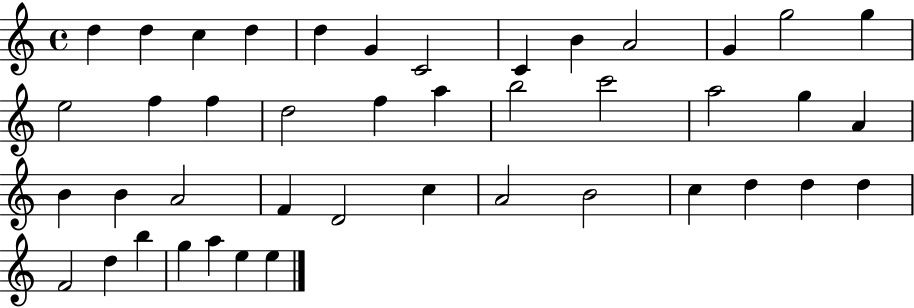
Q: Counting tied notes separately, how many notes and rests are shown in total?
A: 43